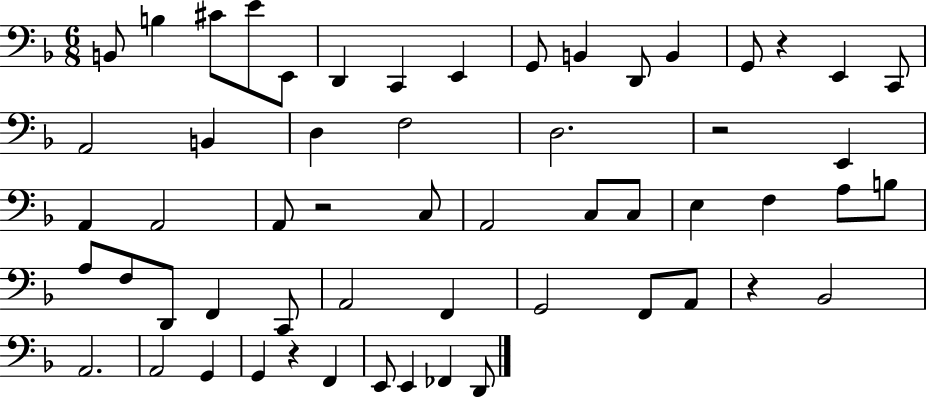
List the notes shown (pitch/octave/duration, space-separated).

B2/e B3/q C#4/e E4/e E2/e D2/q C2/q E2/q G2/e B2/q D2/e B2/q G2/e R/q E2/q C2/e A2/h B2/q D3/q F3/h D3/h. R/h E2/q A2/q A2/h A2/e R/h C3/e A2/h C3/e C3/e E3/q F3/q A3/e B3/e A3/e F3/e D2/e F2/q C2/e A2/h F2/q G2/h F2/e A2/e R/q Bb2/h A2/h. A2/h G2/q G2/q R/q F2/q E2/e E2/q Fb2/q D2/e